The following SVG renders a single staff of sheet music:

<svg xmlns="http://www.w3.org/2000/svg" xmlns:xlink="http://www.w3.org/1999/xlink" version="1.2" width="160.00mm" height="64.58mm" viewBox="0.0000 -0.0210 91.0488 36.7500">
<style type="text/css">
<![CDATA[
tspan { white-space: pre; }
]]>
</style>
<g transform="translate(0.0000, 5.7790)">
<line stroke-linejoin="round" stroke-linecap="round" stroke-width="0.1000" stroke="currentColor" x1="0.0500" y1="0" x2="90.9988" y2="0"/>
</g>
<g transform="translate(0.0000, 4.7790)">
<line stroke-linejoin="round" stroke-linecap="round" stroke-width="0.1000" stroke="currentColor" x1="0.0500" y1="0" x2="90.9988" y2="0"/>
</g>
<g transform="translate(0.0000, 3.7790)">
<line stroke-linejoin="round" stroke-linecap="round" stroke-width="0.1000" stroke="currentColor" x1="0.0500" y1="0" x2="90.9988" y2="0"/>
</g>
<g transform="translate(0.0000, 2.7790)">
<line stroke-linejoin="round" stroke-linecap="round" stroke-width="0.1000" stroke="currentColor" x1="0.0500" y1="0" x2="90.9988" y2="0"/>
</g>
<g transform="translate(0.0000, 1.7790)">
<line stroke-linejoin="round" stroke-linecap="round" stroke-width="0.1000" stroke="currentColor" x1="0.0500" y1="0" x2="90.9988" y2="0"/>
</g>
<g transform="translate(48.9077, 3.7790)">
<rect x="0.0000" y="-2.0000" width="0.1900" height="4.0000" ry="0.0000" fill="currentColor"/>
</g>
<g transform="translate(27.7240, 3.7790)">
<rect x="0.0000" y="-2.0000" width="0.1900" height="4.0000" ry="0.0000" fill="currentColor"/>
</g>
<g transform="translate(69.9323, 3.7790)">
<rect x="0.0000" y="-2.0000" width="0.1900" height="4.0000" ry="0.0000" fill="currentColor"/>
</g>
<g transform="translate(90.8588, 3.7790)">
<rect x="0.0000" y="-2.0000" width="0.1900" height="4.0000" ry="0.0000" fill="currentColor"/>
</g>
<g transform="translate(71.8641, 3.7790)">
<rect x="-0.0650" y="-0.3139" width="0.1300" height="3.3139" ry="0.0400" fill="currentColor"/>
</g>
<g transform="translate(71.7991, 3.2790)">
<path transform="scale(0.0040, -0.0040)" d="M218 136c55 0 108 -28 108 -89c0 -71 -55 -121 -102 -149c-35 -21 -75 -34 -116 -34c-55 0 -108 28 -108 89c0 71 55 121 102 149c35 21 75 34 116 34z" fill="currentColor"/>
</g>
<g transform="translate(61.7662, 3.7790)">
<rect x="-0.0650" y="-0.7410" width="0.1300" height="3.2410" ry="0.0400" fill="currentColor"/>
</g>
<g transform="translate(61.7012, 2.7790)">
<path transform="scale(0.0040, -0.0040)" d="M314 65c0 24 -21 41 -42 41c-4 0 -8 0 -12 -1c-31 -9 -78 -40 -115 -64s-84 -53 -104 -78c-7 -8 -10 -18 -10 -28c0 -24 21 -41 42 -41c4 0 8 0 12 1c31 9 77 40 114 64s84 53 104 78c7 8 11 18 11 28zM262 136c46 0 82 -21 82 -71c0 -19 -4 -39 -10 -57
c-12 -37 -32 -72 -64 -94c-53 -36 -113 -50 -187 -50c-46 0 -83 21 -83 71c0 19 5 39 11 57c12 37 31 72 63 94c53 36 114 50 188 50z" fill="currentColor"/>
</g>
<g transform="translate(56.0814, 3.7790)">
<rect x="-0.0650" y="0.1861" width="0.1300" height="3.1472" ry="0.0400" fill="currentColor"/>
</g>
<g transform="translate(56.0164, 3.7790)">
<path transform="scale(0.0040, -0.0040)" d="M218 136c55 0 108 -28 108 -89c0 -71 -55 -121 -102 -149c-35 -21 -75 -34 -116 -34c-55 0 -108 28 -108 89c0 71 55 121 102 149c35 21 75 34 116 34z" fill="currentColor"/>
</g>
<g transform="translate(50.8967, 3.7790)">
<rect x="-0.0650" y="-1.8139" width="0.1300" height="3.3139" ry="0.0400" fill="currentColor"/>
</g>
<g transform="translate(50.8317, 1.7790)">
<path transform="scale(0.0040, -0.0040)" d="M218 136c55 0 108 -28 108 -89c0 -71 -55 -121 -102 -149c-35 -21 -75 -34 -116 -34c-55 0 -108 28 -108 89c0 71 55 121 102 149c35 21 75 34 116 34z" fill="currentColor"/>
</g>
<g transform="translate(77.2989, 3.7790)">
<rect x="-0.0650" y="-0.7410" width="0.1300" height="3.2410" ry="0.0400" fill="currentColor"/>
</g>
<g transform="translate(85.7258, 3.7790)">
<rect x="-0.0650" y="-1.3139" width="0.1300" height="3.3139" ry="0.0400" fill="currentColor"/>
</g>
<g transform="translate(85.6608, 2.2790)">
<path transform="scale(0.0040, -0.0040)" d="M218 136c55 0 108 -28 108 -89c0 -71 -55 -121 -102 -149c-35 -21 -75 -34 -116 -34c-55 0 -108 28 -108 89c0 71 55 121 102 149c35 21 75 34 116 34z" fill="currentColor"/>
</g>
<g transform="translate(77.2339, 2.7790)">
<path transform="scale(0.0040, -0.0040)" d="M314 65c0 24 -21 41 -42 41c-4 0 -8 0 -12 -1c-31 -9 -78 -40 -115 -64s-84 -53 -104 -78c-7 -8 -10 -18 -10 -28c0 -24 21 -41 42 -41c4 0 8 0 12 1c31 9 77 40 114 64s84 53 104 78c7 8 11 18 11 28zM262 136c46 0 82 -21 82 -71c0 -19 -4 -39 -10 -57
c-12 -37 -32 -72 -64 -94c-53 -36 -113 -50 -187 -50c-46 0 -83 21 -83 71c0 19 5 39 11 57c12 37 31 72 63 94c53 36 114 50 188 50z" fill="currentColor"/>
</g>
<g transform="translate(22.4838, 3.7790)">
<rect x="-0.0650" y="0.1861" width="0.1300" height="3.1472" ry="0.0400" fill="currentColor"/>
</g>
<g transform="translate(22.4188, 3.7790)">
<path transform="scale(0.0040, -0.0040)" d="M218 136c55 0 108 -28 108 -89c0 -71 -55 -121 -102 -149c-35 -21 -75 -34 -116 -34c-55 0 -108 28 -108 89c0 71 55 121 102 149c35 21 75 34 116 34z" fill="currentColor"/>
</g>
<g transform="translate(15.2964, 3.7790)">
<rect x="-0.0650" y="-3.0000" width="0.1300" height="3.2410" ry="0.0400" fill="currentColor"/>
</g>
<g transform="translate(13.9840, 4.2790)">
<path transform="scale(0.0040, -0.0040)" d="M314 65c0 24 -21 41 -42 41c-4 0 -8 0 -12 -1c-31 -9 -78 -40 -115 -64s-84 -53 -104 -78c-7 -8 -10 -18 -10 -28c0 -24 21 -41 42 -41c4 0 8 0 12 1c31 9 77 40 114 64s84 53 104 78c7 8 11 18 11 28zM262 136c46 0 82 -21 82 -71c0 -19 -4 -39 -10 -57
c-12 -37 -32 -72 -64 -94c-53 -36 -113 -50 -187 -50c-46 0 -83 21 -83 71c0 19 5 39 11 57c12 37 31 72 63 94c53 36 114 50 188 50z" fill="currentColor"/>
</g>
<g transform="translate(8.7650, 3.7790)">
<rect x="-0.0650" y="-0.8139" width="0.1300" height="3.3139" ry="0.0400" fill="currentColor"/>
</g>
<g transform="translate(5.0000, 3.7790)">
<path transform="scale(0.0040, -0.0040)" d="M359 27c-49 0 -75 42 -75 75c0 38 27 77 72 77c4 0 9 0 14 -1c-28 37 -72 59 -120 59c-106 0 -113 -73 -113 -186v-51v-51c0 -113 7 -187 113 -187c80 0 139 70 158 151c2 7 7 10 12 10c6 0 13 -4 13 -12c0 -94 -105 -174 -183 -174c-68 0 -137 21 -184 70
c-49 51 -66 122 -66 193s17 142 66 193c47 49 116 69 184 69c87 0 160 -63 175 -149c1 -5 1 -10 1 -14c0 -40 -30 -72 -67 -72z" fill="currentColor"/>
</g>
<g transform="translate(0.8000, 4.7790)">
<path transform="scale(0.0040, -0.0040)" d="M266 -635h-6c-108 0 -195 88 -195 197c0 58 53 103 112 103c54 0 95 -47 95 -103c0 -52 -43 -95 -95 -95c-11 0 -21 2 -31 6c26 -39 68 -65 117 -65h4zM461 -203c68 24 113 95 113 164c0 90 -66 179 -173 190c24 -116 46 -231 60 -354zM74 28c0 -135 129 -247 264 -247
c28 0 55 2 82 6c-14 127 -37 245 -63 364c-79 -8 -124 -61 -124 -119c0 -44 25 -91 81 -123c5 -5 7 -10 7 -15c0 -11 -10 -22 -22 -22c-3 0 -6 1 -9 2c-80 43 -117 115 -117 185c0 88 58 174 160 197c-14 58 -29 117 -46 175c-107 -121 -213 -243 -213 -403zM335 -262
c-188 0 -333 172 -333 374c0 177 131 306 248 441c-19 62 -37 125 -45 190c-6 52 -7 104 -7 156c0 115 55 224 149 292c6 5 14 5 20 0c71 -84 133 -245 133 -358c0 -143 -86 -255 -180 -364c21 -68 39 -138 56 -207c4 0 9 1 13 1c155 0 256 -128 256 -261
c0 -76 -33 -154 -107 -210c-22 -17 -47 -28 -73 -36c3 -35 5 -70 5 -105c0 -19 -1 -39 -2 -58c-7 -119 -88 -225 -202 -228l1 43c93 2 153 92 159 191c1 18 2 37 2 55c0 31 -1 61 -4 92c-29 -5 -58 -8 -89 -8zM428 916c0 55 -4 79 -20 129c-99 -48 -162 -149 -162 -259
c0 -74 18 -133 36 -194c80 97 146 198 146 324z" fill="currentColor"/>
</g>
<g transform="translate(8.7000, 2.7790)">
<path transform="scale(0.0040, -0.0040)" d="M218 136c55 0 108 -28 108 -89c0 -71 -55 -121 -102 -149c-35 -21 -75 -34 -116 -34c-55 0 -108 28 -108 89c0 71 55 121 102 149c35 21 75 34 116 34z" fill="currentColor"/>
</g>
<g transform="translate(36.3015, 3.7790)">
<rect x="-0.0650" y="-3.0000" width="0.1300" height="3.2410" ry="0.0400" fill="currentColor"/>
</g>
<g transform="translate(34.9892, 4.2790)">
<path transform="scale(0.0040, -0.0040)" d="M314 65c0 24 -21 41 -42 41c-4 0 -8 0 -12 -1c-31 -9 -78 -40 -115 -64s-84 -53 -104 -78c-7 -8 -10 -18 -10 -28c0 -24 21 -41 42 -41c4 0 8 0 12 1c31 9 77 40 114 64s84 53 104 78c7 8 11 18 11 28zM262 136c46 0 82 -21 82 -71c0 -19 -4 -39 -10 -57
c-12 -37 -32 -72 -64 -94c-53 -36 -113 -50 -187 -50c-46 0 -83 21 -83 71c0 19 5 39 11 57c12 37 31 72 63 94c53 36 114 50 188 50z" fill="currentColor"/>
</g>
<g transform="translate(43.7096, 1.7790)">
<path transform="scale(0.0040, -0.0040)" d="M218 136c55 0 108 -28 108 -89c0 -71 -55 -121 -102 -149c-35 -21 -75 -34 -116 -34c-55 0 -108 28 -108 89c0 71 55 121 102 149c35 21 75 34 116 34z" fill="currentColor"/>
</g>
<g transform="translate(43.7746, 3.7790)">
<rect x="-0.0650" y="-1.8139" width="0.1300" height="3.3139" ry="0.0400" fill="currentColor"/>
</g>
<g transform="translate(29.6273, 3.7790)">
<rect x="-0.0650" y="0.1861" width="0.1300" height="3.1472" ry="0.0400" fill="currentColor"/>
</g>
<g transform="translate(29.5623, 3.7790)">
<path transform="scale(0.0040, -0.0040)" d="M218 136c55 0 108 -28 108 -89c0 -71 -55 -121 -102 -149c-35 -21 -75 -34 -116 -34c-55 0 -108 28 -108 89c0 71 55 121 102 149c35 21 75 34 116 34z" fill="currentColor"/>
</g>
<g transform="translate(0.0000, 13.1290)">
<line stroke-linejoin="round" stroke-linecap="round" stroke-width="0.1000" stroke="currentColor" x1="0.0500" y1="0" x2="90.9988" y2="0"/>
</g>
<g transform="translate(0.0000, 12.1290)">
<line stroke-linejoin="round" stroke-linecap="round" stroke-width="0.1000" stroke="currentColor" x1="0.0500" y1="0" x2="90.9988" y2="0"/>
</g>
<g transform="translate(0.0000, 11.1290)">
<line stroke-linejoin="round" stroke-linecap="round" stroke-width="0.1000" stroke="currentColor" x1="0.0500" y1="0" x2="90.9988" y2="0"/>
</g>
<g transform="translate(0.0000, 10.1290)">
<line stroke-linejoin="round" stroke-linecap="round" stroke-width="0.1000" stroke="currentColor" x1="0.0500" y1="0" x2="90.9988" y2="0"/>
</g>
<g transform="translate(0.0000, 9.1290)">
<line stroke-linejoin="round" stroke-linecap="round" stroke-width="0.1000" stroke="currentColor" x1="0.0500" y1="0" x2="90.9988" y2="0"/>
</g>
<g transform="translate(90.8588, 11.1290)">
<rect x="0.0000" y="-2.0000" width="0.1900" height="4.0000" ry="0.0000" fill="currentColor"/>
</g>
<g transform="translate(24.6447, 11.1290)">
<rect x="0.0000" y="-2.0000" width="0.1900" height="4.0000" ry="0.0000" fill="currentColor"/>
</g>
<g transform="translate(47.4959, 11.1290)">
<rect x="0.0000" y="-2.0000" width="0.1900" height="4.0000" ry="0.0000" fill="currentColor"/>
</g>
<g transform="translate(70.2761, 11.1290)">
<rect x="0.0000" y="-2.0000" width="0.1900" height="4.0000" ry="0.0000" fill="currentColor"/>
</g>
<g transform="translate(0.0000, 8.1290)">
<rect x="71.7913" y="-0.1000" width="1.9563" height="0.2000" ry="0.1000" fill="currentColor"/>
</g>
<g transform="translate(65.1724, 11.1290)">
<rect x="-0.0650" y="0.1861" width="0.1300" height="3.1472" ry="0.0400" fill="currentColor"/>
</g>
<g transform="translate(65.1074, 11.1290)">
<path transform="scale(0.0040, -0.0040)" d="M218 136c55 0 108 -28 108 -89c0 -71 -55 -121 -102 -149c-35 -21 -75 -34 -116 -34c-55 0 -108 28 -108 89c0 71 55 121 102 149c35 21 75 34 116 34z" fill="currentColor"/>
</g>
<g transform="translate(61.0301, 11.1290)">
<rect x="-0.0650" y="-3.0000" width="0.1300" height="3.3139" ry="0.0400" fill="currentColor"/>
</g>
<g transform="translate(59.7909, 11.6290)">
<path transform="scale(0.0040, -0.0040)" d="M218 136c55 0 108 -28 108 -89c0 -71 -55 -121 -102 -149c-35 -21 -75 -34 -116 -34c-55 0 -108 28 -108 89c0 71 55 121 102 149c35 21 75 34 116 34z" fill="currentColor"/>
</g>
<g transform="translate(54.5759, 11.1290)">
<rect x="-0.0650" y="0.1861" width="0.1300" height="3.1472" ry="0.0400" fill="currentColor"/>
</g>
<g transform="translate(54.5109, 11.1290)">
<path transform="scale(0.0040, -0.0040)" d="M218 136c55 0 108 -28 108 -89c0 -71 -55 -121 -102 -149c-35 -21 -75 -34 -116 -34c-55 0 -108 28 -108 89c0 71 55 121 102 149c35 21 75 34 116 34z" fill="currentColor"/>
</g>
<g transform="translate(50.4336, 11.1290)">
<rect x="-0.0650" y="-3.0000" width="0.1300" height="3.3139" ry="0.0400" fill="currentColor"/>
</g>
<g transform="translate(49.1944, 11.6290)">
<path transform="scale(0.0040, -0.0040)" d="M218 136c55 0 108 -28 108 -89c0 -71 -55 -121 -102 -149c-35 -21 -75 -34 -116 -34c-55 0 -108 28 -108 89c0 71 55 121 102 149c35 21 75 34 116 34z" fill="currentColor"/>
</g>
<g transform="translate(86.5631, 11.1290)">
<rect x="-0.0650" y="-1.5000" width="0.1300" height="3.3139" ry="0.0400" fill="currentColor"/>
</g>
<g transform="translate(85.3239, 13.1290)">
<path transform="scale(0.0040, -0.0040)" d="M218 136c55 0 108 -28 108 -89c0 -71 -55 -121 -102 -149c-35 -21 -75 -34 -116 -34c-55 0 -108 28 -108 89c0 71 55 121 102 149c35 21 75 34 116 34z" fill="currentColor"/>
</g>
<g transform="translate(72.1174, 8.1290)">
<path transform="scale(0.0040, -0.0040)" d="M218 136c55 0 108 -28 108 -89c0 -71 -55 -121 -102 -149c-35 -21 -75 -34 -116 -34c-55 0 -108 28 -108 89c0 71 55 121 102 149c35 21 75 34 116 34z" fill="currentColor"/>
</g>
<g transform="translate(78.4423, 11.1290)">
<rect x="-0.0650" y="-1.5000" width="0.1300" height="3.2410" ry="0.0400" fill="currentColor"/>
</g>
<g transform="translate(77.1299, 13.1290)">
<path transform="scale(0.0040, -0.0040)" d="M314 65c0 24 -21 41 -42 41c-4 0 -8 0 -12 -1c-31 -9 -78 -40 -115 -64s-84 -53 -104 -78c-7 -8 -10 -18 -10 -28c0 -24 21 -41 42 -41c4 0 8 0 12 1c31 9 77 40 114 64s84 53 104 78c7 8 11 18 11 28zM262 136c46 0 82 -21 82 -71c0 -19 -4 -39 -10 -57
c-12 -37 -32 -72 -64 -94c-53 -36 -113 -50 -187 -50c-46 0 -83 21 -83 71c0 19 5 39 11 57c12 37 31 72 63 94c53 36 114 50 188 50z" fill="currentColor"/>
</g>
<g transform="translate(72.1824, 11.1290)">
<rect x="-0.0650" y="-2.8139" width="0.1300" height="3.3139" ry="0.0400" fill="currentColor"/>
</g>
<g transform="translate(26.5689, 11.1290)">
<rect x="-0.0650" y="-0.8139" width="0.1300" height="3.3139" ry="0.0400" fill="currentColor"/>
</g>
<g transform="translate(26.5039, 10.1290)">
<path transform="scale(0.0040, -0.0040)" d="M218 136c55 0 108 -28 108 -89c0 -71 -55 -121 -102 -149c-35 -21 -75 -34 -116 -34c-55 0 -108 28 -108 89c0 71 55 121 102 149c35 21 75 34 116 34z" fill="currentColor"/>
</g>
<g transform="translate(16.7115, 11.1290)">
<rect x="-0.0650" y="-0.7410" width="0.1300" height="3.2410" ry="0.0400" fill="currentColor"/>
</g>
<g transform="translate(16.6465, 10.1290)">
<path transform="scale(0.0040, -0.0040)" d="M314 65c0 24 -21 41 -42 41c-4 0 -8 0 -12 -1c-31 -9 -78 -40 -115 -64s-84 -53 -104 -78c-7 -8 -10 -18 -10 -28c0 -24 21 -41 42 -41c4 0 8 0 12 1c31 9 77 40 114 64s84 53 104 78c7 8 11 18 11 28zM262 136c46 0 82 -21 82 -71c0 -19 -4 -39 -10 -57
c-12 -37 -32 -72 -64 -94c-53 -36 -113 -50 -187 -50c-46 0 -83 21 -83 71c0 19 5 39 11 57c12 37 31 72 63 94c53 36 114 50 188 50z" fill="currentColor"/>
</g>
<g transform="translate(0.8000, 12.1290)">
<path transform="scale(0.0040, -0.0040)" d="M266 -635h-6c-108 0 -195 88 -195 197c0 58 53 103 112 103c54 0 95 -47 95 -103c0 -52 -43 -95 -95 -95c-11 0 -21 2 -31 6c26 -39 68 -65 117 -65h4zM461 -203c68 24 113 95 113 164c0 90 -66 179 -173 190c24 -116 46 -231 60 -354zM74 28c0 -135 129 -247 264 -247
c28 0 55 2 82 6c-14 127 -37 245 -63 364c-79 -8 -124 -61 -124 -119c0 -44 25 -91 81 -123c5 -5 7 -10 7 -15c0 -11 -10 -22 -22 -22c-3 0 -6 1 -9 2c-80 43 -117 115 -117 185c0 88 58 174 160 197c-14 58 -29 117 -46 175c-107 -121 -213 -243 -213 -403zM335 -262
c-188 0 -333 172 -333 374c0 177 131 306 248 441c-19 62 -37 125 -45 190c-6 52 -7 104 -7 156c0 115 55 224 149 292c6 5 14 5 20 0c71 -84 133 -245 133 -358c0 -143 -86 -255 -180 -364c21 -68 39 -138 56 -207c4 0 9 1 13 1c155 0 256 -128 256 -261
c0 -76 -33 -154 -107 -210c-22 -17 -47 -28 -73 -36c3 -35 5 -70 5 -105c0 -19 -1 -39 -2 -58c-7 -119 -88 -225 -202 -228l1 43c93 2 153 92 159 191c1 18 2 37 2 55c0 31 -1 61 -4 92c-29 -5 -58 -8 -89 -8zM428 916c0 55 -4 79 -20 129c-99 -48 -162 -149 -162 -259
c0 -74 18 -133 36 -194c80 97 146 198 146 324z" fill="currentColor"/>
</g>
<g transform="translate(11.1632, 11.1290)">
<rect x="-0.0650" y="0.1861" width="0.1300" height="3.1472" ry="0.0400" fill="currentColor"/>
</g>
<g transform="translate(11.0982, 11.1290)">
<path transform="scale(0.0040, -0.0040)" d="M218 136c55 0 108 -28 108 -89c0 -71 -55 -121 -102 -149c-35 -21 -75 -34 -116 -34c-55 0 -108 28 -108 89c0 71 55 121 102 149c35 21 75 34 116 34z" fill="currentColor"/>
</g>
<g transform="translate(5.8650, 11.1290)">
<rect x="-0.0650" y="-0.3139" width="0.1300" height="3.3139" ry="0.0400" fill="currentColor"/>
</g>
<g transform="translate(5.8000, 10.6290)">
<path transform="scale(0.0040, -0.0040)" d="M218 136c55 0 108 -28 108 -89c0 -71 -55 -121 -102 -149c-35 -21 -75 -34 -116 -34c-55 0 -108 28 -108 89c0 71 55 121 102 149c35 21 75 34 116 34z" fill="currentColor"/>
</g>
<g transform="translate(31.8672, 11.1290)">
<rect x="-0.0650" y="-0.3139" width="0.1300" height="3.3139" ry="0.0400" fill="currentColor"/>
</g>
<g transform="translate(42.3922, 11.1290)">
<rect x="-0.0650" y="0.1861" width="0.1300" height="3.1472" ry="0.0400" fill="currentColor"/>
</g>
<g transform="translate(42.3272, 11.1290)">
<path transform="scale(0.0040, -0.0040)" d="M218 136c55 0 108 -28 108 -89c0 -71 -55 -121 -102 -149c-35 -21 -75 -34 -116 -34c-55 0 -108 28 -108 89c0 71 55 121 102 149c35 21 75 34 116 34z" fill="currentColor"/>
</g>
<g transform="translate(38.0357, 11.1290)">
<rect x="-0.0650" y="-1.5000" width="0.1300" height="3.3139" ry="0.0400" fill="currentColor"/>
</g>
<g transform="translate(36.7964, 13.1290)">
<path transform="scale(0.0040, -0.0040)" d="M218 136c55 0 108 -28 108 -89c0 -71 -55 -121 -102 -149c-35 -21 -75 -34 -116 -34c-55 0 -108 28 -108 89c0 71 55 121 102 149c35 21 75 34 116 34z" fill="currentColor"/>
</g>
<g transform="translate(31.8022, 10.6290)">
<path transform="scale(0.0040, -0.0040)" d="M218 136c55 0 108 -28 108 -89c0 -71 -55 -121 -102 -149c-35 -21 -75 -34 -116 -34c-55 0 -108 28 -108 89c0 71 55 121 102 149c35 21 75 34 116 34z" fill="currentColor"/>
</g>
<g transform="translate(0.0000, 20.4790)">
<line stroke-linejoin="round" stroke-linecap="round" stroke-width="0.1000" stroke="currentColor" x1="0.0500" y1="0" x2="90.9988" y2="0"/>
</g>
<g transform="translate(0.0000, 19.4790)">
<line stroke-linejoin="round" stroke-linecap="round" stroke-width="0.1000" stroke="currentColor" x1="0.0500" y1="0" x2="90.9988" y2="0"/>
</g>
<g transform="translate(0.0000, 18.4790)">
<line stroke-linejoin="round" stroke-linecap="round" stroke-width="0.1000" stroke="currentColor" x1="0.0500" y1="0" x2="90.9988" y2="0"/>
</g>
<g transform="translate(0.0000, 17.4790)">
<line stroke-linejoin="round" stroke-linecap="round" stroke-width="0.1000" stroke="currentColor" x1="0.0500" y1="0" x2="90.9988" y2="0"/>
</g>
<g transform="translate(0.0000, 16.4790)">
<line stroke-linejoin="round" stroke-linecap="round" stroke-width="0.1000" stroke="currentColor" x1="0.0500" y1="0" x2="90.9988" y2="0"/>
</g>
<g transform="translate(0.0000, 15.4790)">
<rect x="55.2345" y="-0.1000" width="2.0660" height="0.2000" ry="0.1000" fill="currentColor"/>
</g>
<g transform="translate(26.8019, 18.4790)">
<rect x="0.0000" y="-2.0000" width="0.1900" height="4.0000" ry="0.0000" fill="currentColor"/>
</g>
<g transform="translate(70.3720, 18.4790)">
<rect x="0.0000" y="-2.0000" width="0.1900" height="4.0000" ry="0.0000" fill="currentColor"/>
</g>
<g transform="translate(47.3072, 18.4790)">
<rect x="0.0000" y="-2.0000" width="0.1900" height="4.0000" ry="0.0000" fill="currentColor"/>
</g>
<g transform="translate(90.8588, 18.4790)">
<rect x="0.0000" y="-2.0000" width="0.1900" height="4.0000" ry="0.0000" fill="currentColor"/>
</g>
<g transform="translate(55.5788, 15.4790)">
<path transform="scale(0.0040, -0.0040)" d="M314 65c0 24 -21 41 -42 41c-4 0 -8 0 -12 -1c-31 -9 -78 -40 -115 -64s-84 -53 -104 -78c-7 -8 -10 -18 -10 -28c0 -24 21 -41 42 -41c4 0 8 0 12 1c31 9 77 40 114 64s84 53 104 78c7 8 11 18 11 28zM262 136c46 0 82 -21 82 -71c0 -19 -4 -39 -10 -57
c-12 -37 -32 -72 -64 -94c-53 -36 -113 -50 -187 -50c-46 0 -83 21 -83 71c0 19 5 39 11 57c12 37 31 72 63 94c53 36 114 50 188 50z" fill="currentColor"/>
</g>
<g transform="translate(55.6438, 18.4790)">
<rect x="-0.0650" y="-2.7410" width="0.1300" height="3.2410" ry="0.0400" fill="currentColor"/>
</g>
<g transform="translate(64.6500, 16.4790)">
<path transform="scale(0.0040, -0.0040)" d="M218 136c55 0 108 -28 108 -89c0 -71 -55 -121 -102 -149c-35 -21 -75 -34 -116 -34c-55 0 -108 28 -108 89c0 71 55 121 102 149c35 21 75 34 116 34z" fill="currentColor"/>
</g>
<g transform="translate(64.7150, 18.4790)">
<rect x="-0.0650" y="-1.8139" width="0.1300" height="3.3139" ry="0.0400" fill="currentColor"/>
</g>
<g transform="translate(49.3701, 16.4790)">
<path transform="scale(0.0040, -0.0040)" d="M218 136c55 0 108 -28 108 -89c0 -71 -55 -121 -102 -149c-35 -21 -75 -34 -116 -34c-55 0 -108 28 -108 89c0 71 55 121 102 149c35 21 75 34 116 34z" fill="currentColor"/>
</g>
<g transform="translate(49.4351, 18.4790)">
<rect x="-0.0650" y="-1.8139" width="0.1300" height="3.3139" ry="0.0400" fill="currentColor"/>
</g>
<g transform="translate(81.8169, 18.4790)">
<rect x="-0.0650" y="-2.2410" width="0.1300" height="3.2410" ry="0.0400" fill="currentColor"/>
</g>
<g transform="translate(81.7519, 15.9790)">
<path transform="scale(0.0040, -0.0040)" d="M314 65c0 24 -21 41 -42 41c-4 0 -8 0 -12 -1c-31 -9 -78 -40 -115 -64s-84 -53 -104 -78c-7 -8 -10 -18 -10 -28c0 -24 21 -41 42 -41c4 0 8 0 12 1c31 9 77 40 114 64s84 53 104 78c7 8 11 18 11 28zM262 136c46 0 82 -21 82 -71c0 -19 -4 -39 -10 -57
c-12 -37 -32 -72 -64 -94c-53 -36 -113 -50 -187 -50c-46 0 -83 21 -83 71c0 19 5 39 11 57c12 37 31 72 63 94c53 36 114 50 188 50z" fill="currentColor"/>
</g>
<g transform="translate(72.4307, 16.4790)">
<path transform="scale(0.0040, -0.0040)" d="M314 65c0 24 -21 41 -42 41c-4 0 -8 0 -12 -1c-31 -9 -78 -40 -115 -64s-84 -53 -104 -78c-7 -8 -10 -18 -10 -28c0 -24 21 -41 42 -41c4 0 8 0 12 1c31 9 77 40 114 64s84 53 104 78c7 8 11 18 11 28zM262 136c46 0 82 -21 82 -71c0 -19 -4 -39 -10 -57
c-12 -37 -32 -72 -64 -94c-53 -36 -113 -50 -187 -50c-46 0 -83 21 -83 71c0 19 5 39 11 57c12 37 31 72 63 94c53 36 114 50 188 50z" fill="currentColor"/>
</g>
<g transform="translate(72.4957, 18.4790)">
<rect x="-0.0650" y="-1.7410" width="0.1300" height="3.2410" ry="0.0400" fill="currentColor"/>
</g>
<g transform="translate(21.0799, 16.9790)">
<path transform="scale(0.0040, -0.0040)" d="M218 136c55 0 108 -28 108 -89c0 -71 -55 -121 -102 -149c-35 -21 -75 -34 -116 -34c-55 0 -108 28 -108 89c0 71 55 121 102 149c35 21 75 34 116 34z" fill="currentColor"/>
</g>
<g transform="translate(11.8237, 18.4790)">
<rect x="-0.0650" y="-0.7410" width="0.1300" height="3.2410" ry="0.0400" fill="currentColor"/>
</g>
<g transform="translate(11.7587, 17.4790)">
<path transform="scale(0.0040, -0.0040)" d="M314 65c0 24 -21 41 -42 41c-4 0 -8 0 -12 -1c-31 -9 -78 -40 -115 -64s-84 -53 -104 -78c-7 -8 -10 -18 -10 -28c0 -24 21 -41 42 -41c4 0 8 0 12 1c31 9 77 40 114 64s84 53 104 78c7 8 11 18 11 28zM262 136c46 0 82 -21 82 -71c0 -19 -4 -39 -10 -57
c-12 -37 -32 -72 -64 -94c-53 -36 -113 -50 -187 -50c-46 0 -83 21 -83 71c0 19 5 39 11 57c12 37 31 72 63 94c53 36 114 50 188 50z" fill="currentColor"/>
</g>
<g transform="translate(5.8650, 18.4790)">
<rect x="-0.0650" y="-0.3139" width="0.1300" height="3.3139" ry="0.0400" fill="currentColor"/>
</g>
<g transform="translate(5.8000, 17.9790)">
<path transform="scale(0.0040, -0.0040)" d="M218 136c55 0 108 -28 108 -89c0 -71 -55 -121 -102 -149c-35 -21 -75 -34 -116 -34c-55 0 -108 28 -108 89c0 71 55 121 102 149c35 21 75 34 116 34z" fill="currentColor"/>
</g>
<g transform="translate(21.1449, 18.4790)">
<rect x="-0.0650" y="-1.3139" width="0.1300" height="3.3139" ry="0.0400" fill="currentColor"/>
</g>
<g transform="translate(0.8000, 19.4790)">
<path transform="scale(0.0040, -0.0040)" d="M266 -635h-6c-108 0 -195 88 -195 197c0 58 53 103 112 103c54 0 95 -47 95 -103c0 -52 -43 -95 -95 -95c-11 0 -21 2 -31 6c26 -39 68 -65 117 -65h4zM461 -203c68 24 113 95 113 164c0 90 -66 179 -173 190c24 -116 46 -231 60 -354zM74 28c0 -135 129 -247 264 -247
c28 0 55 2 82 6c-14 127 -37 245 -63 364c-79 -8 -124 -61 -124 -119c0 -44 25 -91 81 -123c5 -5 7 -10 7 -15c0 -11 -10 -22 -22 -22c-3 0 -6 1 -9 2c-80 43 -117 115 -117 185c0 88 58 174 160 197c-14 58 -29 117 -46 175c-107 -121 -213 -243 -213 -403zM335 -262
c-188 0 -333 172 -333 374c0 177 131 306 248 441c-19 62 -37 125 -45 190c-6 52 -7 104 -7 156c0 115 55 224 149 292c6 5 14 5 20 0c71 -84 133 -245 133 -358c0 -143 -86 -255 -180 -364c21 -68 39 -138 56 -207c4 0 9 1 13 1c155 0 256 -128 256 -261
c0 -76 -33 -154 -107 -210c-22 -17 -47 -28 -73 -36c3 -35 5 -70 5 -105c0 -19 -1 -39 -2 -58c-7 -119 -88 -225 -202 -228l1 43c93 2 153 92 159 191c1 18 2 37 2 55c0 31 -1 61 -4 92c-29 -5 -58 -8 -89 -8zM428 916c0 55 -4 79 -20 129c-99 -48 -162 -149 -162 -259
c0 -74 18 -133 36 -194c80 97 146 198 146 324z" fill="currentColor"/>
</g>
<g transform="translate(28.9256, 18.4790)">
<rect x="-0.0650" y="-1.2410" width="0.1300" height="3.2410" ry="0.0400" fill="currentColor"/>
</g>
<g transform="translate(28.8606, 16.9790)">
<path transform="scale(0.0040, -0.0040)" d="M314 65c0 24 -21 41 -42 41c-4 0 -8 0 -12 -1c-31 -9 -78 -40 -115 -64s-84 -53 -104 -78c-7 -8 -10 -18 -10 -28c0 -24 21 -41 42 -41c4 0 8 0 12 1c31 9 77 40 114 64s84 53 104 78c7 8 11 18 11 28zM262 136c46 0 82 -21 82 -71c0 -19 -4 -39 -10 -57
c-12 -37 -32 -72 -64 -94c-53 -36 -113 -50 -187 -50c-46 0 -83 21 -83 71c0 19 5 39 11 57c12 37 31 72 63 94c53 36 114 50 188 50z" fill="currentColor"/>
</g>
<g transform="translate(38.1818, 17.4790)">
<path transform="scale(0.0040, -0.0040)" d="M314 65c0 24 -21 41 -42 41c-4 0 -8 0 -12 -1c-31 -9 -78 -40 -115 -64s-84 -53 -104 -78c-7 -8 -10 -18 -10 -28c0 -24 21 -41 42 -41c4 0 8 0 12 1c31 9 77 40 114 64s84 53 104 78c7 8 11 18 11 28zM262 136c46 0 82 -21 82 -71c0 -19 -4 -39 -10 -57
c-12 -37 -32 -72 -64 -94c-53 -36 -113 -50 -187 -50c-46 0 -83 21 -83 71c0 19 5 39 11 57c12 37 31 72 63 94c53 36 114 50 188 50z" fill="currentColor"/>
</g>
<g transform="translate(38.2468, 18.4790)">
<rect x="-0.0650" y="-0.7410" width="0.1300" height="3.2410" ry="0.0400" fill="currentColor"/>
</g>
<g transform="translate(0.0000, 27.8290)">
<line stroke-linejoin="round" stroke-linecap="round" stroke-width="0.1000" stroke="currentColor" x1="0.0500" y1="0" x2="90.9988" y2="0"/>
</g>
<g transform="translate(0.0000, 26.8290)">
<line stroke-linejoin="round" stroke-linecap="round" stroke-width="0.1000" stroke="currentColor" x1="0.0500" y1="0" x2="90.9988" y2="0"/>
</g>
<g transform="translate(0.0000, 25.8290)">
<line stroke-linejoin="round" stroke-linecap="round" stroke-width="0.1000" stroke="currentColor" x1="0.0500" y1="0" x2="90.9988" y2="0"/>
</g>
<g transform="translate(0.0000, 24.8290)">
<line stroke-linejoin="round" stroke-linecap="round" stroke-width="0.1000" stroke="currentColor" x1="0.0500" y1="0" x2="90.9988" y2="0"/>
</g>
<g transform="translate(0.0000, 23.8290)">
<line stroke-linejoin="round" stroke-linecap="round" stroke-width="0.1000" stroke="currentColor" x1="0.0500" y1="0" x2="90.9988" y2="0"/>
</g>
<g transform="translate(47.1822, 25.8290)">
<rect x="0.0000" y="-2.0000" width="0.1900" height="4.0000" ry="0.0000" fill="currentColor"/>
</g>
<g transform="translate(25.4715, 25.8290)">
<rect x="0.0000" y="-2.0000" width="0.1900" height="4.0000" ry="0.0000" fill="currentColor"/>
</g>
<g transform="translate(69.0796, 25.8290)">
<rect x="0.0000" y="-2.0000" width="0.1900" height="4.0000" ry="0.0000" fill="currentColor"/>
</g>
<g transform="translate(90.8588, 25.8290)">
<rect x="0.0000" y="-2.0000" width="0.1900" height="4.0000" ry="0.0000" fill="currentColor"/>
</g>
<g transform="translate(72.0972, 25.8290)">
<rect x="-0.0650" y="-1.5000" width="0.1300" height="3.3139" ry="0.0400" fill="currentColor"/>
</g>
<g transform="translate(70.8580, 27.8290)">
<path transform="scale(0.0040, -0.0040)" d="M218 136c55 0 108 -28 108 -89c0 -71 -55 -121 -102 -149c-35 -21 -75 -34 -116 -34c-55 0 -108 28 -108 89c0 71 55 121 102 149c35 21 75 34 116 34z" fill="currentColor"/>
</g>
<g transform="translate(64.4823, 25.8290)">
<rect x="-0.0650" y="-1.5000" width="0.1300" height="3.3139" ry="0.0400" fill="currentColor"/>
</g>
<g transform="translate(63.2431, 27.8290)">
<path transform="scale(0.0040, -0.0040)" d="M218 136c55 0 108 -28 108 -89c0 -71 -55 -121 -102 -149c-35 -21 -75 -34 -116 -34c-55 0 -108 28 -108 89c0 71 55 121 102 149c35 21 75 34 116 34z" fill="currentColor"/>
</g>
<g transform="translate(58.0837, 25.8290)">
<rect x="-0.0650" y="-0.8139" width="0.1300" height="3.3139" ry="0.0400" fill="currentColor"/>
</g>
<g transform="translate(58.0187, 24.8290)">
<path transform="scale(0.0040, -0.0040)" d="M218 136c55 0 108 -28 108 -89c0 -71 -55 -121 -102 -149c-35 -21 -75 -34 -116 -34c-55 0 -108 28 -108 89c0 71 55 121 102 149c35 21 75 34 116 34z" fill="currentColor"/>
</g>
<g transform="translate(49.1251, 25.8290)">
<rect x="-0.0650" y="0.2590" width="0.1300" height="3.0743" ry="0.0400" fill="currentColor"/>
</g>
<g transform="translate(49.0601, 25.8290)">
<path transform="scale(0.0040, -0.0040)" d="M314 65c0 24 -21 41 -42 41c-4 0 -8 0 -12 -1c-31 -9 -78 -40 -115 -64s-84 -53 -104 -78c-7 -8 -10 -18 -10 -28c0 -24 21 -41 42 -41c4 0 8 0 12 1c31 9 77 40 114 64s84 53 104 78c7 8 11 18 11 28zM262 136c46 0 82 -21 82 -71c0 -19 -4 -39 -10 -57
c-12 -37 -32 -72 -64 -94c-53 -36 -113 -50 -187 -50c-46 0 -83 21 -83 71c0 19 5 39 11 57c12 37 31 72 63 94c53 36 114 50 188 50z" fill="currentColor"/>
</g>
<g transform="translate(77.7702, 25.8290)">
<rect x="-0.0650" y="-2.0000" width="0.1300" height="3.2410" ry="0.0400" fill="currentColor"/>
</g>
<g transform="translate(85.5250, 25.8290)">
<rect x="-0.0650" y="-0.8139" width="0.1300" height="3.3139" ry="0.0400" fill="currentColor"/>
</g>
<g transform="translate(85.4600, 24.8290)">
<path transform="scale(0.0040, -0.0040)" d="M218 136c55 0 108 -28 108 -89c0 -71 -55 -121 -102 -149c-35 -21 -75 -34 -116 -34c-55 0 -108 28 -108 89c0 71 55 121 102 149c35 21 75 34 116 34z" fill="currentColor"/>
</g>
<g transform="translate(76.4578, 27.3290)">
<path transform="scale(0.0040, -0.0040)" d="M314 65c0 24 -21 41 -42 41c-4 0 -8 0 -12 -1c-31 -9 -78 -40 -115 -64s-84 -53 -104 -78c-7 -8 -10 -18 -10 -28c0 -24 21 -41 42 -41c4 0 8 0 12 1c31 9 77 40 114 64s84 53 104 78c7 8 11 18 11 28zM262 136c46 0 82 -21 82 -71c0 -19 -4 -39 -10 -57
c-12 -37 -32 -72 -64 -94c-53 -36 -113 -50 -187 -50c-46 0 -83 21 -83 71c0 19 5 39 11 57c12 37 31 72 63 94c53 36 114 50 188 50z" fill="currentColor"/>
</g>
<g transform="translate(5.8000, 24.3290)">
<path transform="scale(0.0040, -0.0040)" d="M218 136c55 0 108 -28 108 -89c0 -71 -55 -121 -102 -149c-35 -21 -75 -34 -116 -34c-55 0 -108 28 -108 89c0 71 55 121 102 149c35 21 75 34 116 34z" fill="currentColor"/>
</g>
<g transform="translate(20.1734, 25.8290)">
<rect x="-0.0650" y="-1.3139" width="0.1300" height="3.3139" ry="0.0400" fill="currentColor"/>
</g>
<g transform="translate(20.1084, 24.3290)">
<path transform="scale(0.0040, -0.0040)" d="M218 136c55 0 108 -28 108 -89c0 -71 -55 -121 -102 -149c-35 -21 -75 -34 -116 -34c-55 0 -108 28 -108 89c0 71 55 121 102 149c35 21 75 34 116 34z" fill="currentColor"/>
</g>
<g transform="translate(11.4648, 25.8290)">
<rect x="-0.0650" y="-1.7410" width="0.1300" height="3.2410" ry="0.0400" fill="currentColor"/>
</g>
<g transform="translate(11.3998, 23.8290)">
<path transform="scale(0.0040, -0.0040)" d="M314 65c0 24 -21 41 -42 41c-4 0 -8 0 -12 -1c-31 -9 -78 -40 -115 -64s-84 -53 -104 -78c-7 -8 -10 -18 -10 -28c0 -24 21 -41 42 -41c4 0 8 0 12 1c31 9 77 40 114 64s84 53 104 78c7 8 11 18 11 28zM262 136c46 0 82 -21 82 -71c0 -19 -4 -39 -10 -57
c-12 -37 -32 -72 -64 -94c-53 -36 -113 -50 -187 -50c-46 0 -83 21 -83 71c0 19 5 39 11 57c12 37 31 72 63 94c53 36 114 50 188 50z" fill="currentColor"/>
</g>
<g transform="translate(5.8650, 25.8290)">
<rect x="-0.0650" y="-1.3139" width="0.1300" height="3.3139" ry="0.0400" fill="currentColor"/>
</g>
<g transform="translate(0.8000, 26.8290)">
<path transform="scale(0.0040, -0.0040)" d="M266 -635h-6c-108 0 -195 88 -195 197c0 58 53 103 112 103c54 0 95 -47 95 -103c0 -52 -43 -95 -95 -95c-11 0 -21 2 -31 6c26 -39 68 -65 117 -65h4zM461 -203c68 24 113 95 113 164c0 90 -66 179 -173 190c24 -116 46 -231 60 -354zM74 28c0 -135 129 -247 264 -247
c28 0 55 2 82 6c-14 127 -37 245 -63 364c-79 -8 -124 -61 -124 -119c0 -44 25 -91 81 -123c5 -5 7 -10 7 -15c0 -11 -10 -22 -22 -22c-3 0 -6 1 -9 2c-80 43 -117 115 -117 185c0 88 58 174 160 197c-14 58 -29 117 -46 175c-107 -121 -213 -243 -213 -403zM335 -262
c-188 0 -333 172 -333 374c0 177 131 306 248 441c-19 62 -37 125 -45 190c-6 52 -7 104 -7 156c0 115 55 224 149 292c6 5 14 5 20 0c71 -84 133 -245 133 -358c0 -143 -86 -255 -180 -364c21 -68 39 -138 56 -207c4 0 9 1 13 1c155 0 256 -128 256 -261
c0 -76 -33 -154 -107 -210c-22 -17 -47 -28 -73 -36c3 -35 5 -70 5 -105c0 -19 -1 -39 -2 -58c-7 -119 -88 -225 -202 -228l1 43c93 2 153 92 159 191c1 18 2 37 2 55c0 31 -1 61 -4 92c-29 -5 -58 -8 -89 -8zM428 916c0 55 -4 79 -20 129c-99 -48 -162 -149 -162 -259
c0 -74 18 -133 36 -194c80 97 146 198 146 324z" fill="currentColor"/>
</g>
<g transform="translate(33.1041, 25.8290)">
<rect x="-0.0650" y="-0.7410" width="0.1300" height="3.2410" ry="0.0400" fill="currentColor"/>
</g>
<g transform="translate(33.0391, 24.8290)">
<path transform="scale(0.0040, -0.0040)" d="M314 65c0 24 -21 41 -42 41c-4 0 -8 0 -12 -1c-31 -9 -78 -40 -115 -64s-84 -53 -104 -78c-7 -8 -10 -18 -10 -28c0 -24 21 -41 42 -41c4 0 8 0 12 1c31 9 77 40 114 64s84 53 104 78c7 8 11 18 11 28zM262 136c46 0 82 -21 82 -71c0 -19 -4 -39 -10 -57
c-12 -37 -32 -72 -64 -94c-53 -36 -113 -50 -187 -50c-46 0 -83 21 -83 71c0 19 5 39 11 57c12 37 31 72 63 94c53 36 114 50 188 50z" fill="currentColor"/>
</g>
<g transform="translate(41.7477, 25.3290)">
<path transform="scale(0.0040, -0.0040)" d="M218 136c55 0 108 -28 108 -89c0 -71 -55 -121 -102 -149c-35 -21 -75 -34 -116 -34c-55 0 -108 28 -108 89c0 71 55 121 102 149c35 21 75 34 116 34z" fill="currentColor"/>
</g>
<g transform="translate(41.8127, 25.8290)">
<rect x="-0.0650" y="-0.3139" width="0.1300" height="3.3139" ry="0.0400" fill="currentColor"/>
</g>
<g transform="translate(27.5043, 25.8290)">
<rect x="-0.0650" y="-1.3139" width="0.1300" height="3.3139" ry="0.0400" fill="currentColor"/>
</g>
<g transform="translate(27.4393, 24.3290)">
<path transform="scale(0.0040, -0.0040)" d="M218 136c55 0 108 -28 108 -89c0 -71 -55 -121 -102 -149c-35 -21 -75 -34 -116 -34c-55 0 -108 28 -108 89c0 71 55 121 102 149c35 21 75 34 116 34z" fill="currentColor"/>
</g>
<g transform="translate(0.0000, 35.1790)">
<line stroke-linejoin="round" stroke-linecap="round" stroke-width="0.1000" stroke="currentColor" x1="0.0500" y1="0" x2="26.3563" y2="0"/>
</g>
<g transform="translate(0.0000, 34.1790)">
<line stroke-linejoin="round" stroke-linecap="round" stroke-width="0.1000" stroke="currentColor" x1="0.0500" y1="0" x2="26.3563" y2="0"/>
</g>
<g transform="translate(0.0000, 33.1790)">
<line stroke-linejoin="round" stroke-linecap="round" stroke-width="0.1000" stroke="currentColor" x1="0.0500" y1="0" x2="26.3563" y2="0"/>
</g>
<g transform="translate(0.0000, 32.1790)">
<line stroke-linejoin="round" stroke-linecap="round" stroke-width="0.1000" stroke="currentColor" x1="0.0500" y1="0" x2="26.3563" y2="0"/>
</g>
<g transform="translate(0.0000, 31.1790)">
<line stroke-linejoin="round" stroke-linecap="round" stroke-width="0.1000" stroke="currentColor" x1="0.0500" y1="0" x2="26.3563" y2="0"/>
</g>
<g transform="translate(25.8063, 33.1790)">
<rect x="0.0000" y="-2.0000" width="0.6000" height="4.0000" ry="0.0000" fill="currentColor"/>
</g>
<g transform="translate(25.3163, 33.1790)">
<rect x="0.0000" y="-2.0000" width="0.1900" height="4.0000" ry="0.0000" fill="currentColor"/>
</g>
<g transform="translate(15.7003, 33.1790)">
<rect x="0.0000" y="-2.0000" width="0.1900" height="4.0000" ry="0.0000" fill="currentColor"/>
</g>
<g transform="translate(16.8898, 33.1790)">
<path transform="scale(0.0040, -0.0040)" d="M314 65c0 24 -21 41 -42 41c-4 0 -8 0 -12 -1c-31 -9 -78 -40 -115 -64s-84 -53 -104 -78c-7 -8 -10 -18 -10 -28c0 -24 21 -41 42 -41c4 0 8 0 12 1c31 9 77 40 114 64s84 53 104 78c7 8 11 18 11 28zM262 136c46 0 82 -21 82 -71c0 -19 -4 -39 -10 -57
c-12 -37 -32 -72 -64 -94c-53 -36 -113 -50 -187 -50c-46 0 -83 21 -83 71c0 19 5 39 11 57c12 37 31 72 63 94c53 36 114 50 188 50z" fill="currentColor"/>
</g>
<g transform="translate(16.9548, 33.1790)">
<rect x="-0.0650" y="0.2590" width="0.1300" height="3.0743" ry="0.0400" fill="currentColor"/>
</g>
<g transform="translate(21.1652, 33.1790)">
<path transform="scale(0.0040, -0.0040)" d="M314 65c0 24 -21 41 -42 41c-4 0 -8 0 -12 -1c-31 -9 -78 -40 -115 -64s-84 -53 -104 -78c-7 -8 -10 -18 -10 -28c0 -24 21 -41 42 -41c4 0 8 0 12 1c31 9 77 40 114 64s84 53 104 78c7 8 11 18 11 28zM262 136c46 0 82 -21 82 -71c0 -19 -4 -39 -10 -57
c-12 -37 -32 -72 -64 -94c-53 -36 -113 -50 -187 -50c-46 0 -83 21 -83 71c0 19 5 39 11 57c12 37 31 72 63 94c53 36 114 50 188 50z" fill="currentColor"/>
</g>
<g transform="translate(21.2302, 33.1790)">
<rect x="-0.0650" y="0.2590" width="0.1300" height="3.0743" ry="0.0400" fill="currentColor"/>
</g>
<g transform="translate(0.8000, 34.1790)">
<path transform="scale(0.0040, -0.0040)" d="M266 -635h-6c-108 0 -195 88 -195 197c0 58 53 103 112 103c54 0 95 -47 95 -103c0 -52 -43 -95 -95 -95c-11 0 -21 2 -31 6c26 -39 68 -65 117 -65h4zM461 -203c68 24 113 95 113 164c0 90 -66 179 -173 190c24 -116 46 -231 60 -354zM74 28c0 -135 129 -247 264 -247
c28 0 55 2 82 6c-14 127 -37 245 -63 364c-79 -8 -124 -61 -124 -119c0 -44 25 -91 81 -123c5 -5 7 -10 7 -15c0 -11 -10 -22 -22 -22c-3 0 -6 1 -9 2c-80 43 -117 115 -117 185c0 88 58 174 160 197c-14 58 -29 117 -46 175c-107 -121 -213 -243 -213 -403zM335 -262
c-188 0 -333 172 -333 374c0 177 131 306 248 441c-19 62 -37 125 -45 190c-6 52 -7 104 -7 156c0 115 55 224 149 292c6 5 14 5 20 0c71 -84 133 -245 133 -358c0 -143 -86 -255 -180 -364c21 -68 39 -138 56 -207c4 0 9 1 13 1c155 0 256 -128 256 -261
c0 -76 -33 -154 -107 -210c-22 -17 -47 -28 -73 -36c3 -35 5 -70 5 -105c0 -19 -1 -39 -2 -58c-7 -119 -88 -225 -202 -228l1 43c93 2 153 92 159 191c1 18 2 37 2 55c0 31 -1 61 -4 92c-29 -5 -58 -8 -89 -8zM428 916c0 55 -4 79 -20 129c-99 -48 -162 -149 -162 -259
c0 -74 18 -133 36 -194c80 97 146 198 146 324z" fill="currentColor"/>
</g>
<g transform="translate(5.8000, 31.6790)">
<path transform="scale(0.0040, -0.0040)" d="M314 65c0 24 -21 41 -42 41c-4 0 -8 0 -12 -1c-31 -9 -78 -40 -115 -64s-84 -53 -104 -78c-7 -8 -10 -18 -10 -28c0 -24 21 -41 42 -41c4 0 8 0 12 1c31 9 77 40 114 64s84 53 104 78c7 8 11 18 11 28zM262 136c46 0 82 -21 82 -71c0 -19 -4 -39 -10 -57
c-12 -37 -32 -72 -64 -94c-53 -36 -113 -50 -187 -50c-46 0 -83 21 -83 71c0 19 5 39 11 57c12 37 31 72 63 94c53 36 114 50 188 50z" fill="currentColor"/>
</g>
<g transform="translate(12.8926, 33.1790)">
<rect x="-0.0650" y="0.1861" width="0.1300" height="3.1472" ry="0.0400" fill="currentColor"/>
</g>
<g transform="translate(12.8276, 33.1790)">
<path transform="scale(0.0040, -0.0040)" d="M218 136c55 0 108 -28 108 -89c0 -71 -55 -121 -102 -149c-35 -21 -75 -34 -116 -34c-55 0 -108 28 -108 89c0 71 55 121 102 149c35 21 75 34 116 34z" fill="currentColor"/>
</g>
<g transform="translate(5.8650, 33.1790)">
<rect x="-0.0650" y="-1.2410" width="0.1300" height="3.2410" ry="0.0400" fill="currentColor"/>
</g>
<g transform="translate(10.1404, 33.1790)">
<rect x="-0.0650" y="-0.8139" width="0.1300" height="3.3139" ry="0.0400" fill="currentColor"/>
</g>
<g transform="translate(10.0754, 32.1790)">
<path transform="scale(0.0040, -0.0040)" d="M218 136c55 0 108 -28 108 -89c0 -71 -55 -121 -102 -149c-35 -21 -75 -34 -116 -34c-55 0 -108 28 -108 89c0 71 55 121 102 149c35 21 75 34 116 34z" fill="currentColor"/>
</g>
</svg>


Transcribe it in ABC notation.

X:1
T:
M:C
L:1/8
K:C
d2 A4 B2 | B2 A4 f2 | f2 B2 d4 | c2 d4 e2 |
c2 B2 d4 | d2 c2 E2 B2 | A2 B2 A2 B2 | a2 E4 E2 |
c2 d4 e2 | e4 d4 | f2 a4 f2 | f4 g4 |
e2 f4 e2 | e2 d4 c2 | B4 d2 E2 | E2 F4 d2 |
e4 d2 B2 | B4 B4 |]